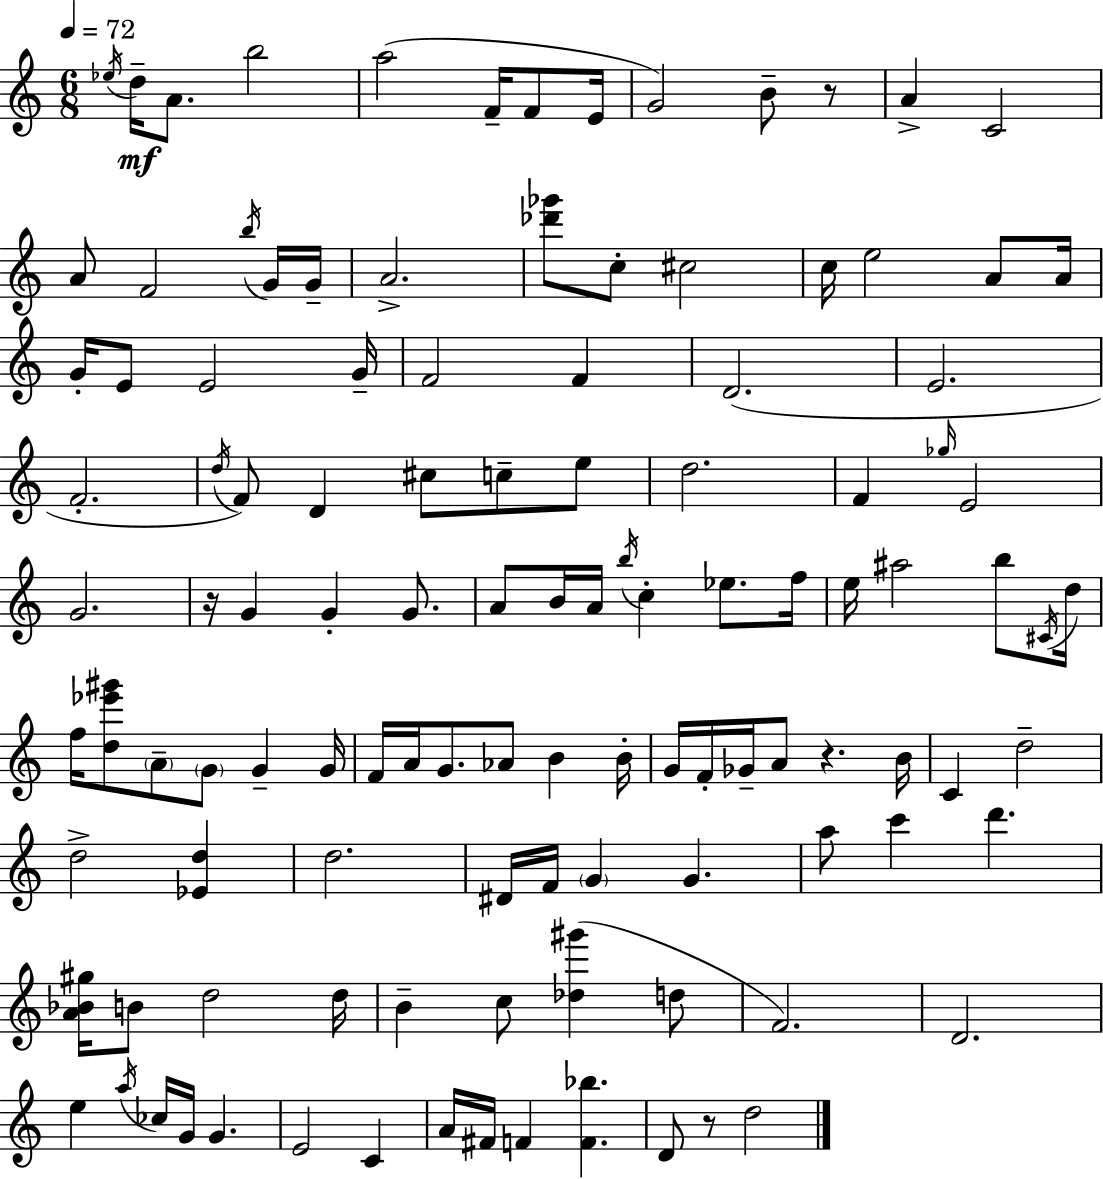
{Eb5/s} D5/s A4/e. B5/h A5/h F4/s F4/e E4/s G4/h B4/e R/e A4/q C4/h A4/e F4/h {B5/s} G4/s G4/s A4/h. [Db6,Gb6]/e C5/e C#5/h C5/s E5/h A4/e A4/s G4/s E4/e E4/h G4/s F4/h F4/q D4/h. E4/h. F4/h. {D5/s} F4/e D4/q C#5/e C5/e E5/e D5/h. F4/q {Gb5/s} E4/h G4/h. R/s G4/q G4/q G4/e. A4/e B4/s A4/s {B5/s} C5/q Eb5/e. F5/s E5/s A#5/h B5/e {C#4/s} D5/s F5/s [D5,Eb6,G#6]/e A4/e G4/e G4/q G4/s F4/s A4/s G4/e. Ab4/e B4/q B4/s G4/s F4/s Gb4/s A4/e R/q. B4/s C4/q D5/h D5/h [Eb4,D5]/q D5/h. D#4/s F4/s G4/q G4/q. A5/e C6/q D6/q. [A4,Bb4,G#5]/s B4/e D5/h D5/s B4/q C5/e [Db5,G#6]/q D5/e F4/h. D4/h. E5/q {A5/s} Cb5/s G4/s G4/q. E4/h C4/q A4/s F#4/s F4/q [F4,Bb5]/q. D4/e R/e D5/h